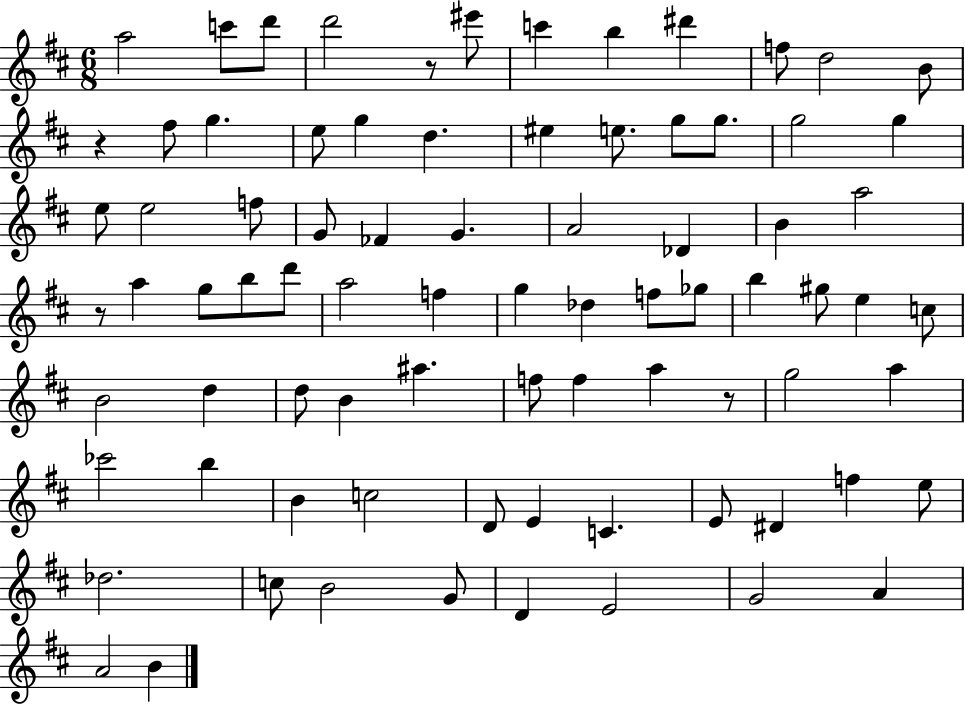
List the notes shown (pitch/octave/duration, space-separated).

A5/h C6/e D6/e D6/h R/e E#6/e C6/q B5/q D#6/q F5/e D5/h B4/e R/q F#5/e G5/q. E5/e G5/q D5/q. E#5/q E5/e. G5/e G5/e. G5/h G5/q E5/e E5/h F5/e G4/e Fb4/q G4/q. A4/h Db4/q B4/q A5/h R/e A5/q G5/e B5/e D6/e A5/h F5/q G5/q Db5/q F5/e Gb5/e B5/q G#5/e E5/q C5/e B4/h D5/q D5/e B4/q A#5/q. F5/e F5/q A5/q R/e G5/h A5/q Cb6/h B5/q B4/q C5/h D4/e E4/q C4/q. E4/e D#4/q F5/q E5/e Db5/h. C5/e B4/h G4/e D4/q E4/h G4/h A4/q A4/h B4/q